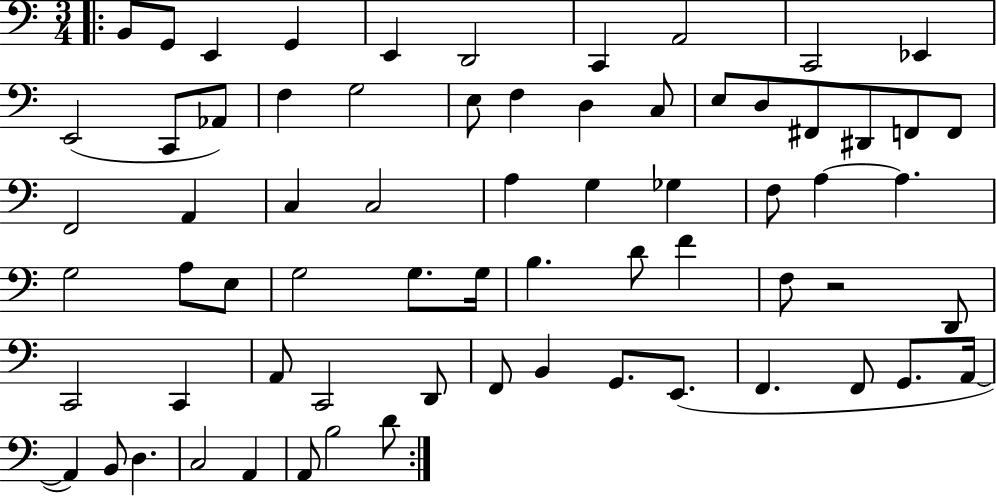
X:1
T:
M:3/4
L:1/8
K:C clef=bass
|: B,, G,, E,,2 G,,2 | E,,2 D,,4 | C,,2 A,,4 | C,,4 _E,,2 |
(E,,4 C,, _A,,) | F,2 G,4 | E, F,2 D,2 C, | E, D, ^F,, ^D,, =F,, =F,, |
F,,4 A,,2 | C,2 C,4 | A,2 G,2 _G,2 | F, A,2- A,3 |
G,4 A, E, | G,4 G,3/2 G,/2 | B,3 D F2 | F, z4 D,, |
C,,4 C,,2 | A,, C,,4 D,, | F,, B,,2 G,,3/2 (E,,3/2 | F,,3 F,, G,,3/2 A,,/2- |
A,,2) B,, D,3 | C,4 A,,2 | A,, B,4 D :|